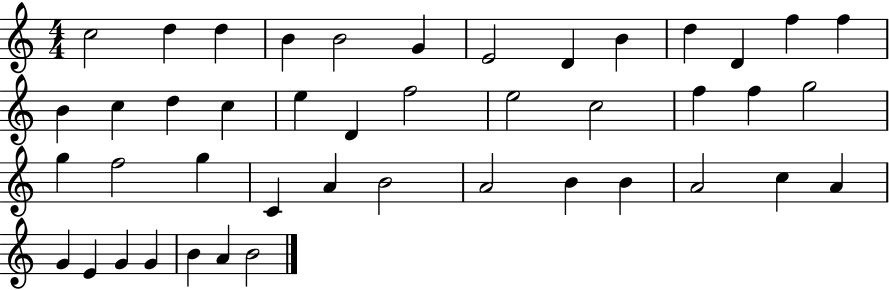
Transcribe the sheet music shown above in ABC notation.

X:1
T:
M:4/4
L:1/8
K:C
c4 d2 d2 | B2 B4 G2 | E4 D2 B2 | d2 D2 f2 f2 |
B2 c2 d2 c2 | e2 D2 f4 | e4 c4 | f2 f2 g4 |
g2 f4 g2 | C2 A2 B4 | A4 B2 B2 | A4 c2 A2 |
G2 E2 G2 G2 | B2 A2 B4 |]